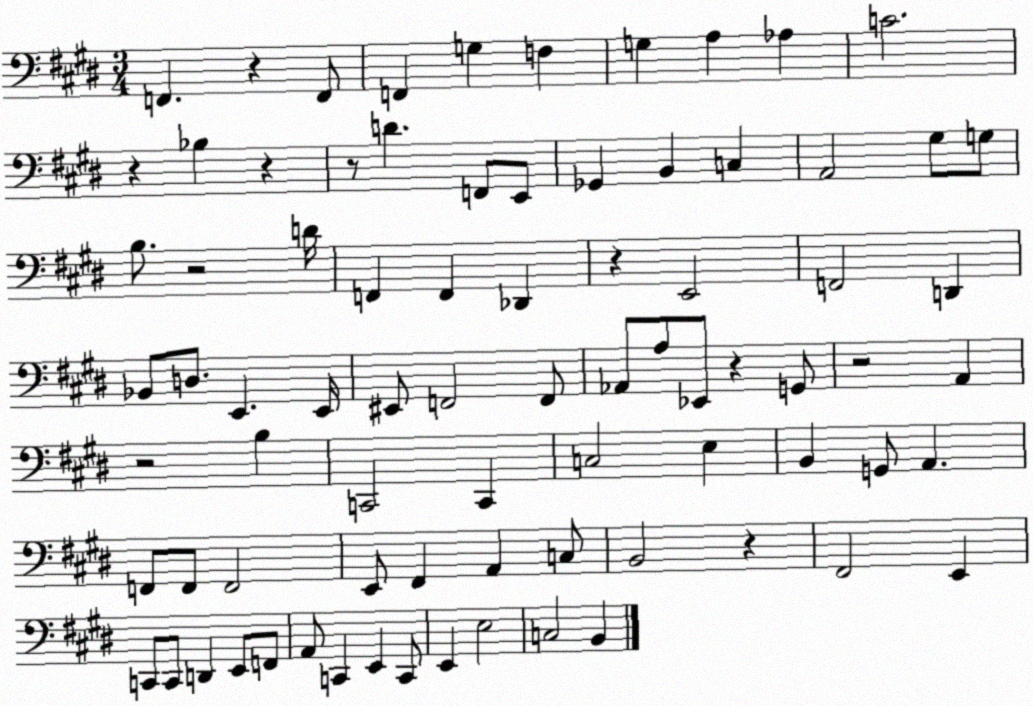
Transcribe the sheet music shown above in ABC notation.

X:1
T:
M:3/4
L:1/8
K:E clef=bass
=F,,3 z2 =F,, | =F,,2 =G,2 =F,2 | =G,2 A,2 _A,2 | =C6 |
z2 _B,2 z2 | z =D3 =F,, E,, | _G,,2 B,,2 =C,2 | A,,4 G, =G, |
B,3/2 z4 =D/2 | =F,,2 =F,,2 _D,,2 | z2 E,,4 | =F,,4 =D,,2 |
_B,, =D,3/2 E,,3 E,,/2 | ^E,, =F,,4 =F,, | _A,, =A, _E,, z2 =G,, | z4 A,,2 |
z4 B,2 | =C,,4 =C,,2 | =C,4 E,2 | B,,2 =G,, A,,3 |
=F,, =F,, =F,,4 | E,, F,,2 A,,2 =C, | B,,4 z2 | F,,4 E,,2 |
=C,, =C,, =D,,2 E,, =F,, | A,, =C,,2 E,,2 =C,, | E,,2 E,4 | =C,4 B,,2 |]